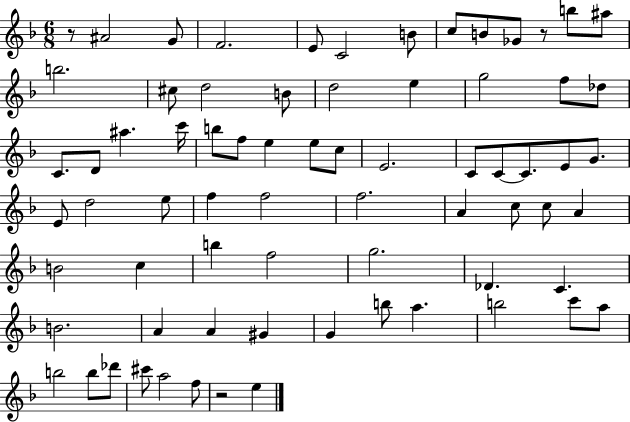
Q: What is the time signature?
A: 6/8